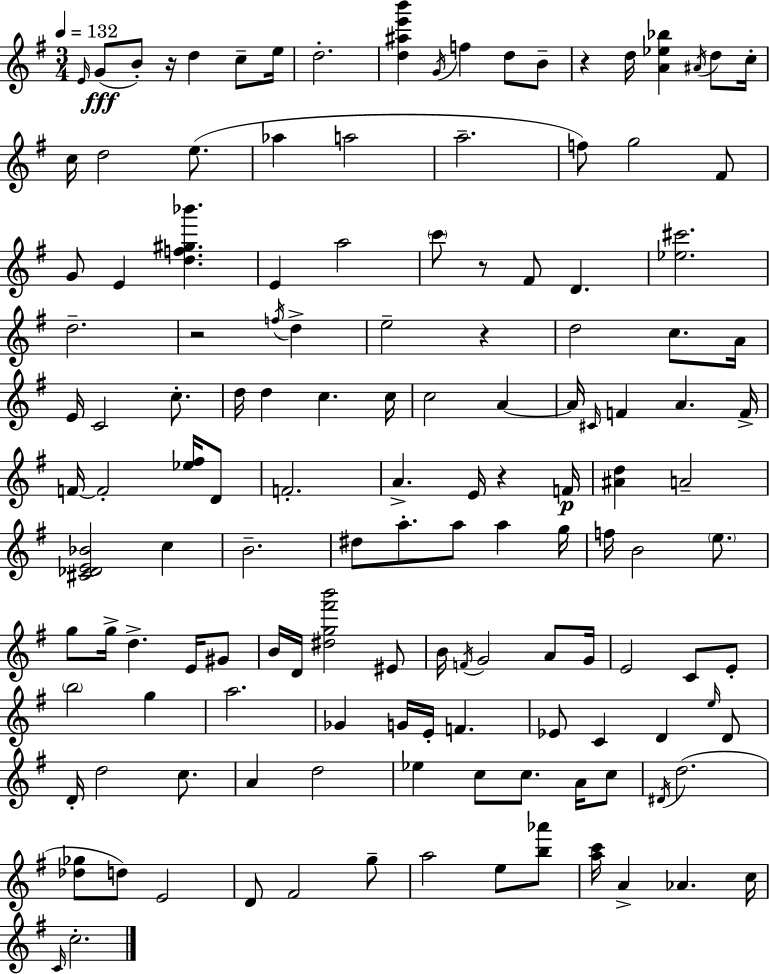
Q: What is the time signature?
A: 3/4